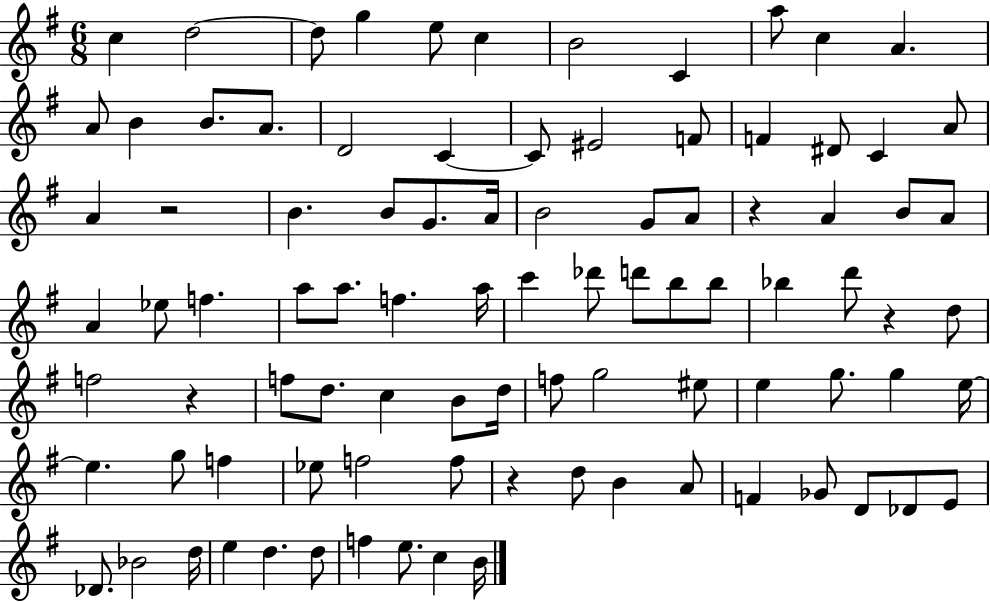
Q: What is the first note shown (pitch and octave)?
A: C5